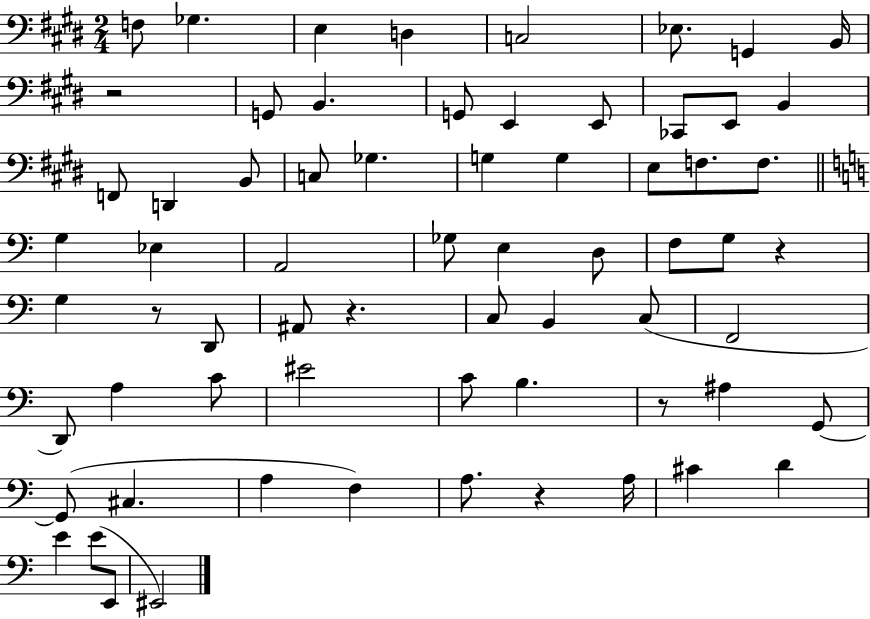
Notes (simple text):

F3/e Gb3/q. E3/q D3/q C3/h Eb3/e. G2/q B2/s R/h G2/e B2/q. G2/e E2/q E2/e Cb2/e E2/e B2/q F2/e D2/q B2/e C3/e Gb3/q. G3/q G3/q E3/e F3/e. F3/e. G3/q Eb3/q A2/h Gb3/e E3/q D3/e F3/e G3/e R/q G3/q R/e D2/e A#2/e R/q. C3/e B2/q C3/e F2/h D2/e A3/q C4/e E#4/h C4/e B3/q. R/e A#3/q G2/e G2/e C#3/q. A3/q F3/q A3/e. R/q A3/s C#4/q D4/q E4/q E4/e E2/e E#2/h